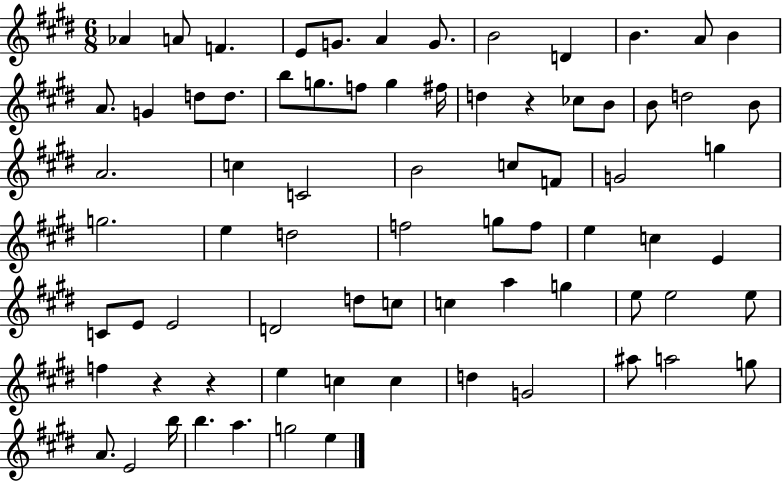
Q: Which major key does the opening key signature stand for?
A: E major